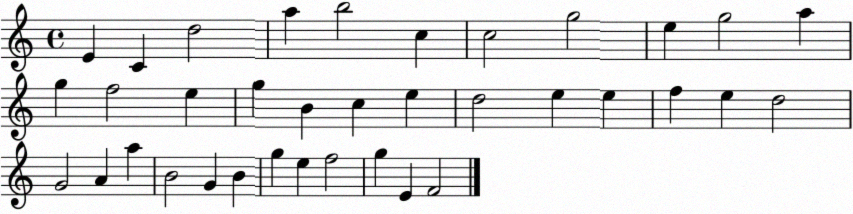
X:1
T:
M:C
L:1/8
K:C
E2 C2 d4 | a2 b4 c2 | c4 g4 | e2 g4 a2 |
g2 f4 e2 | g2 B2 c2 e2 | d4 e2 e2 | f2 e2 d4 |
G4 A2 a2 | B4 G2 B2 | g2 e2 f4 | g2 E2 F4 |]